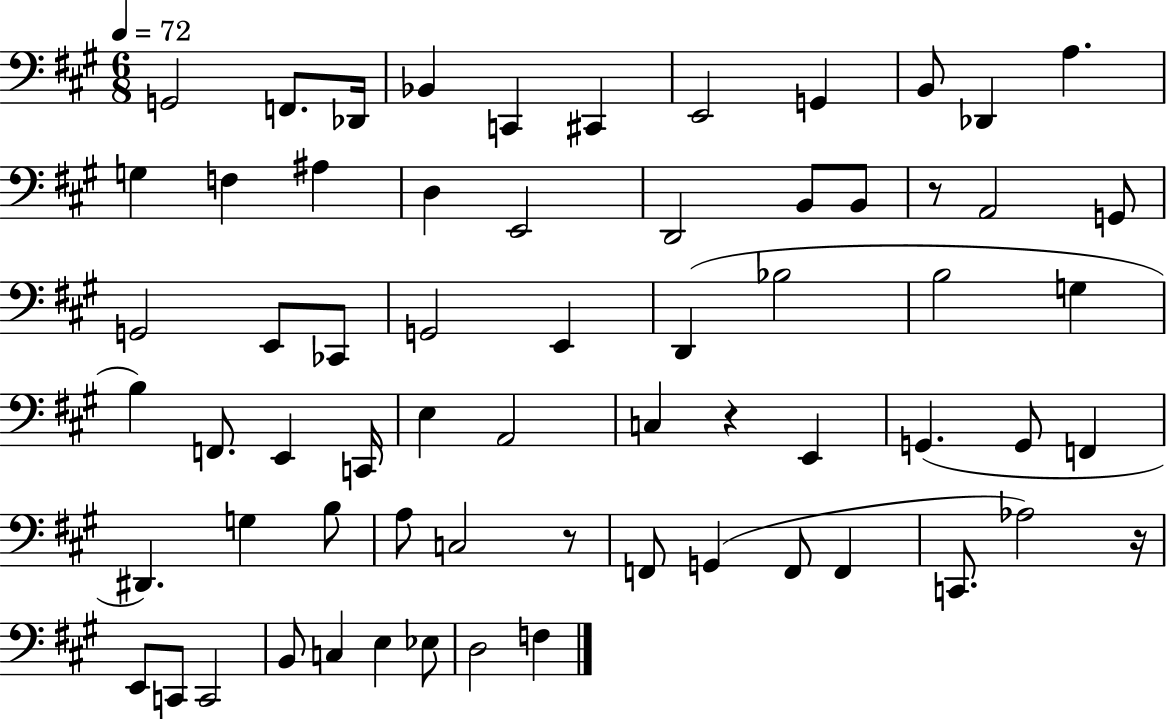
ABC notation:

X:1
T:
M:6/8
L:1/8
Q:1/4=72
K:A clef=bass
=G,,4 =F,,3/2 _D,,/2 | _B,,2 =C,,2 ^C,,2 | E,,4 =G,,2 | B,, _D,,2 A,3 |
=G,2 =F,2 ^A,2 | D,2 E,,4 | D,,4 B,, B,, | z A,,4 =G,, |
=G,,4 E,, _C,, | =G,,4 E,,2 | (D,,2 _B,4 | B,4 =G,2 |
B,2) =F,,3/2 E,,2 =C,,/2 | E,2 A,,4 | =C,2 z2 E,,2 | (=G,,3 =G,, =F,,2 |
^D,,3) =G,2 B, | A, =C,4 z | =F,, (=G,,2 =F,, =F,,2 | =C,,3/2 _A,4) z/2 |
E,, =C,, =C,,4 | B,, =C,2 E,2 _E, | D,4 =F,2 |]